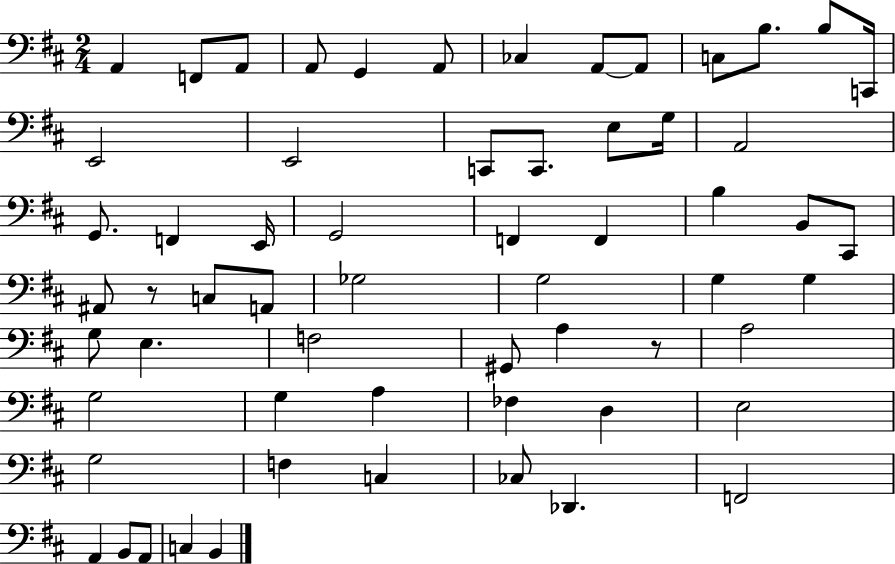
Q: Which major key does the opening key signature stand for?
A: D major